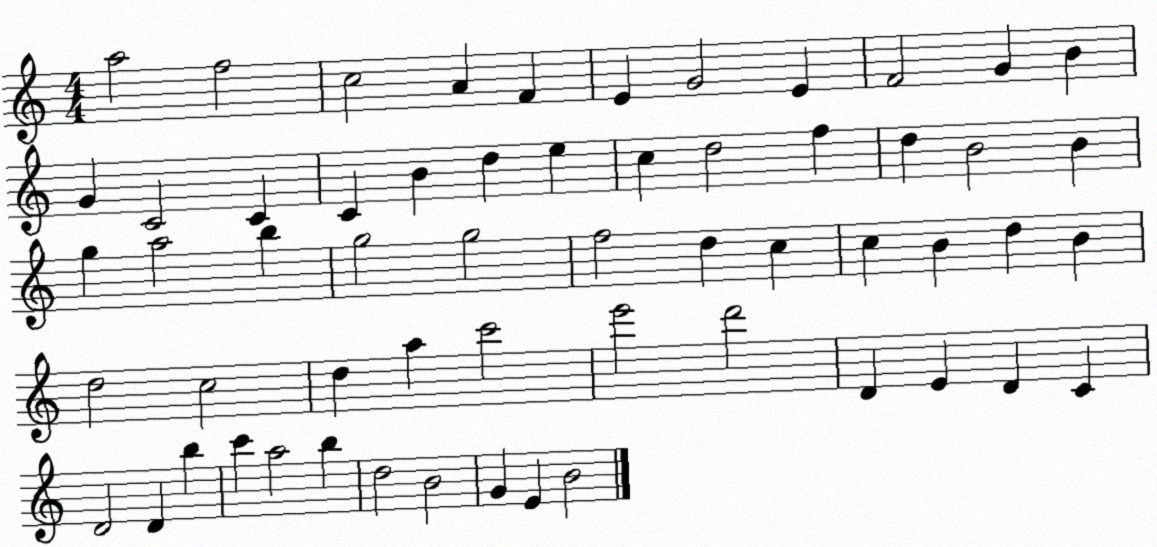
X:1
T:
M:4/4
L:1/8
K:C
a4 f4 | c4 A2 F2 | E2 G4 E2 | F4 G2 B2 |
G2 C4 C2 | C2 B2 d2 e2 | c2 d4 f2 | d2 B4 B2 |
g2 a4 b2 | g4 g4 | f4 d2 c2 | c2 B2 d2 B2 |
d4 c4 | d2 a2 c'4 | e'4 d'4 | D2 E2 D2 C2 |
D4 D2 b2 | c'2 a4 b2 | d4 B4 | G2 E2 B4 |]